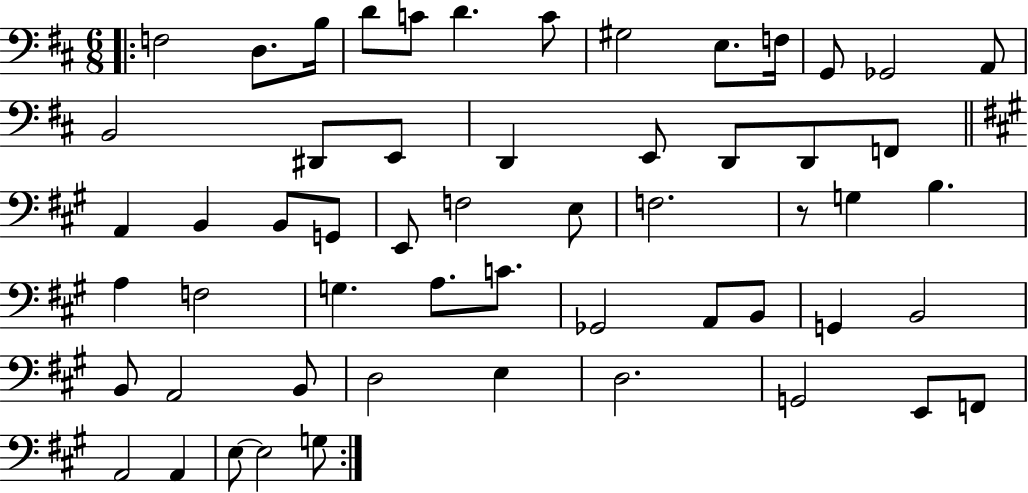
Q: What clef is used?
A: bass